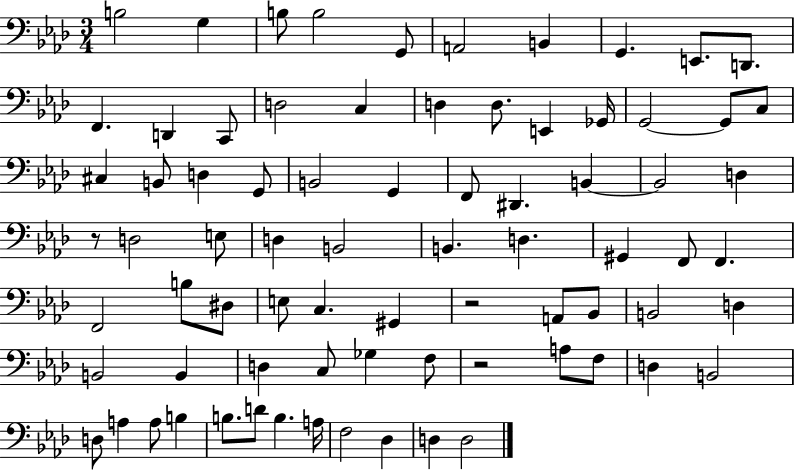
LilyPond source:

{
  \clef bass
  \numericTimeSignature
  \time 3/4
  \key aes \major
  b2 g4 | b8 b2 g,8 | a,2 b,4 | g,4. e,8. d,8. | \break f,4. d,4 c,8 | d2 c4 | d4 d8. e,4 ges,16 | g,2~ g,8 c8 | \break cis4 b,8 d4 g,8 | b,2 g,4 | f,8 dis,4. b,4~ | b,2 d4 | \break r8 d2 e8 | d4 b,2 | b,4. d4. | gis,4 f,8 f,4. | \break f,2 b8 dis8 | e8 c4. gis,4 | r2 a,8 bes,8 | b,2 d4 | \break b,2 b,4 | d4 c8 ges4 f8 | r2 a8 f8 | d4 b,2 | \break d8 a4 a8 b4 | b8. d'8 b4. a16 | f2 des4 | d4 d2 | \break \bar "|."
}